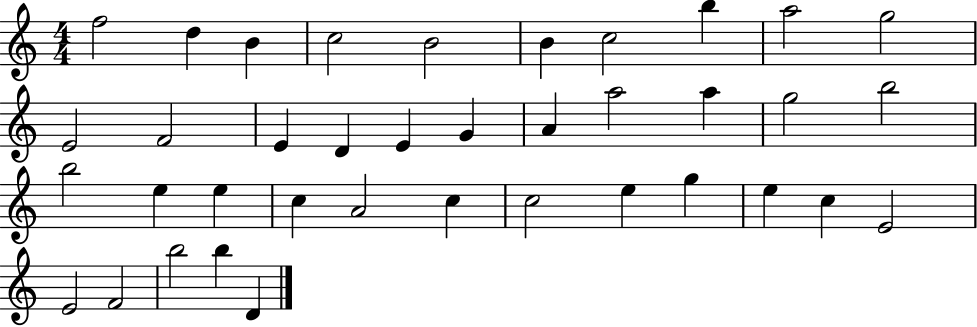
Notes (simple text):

F5/h D5/q B4/q C5/h B4/h B4/q C5/h B5/q A5/h G5/h E4/h F4/h E4/q D4/q E4/q G4/q A4/q A5/h A5/q G5/h B5/h B5/h E5/q E5/q C5/q A4/h C5/q C5/h E5/q G5/q E5/q C5/q E4/h E4/h F4/h B5/h B5/q D4/q